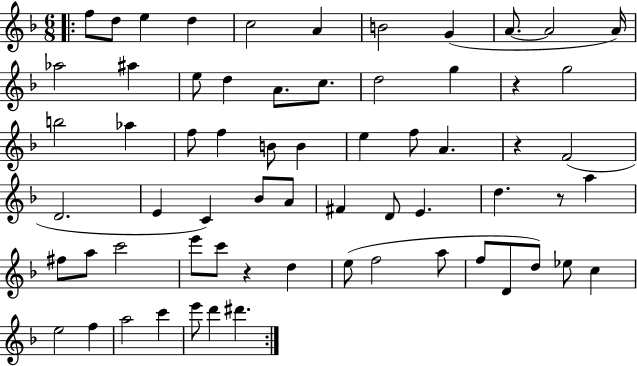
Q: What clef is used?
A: treble